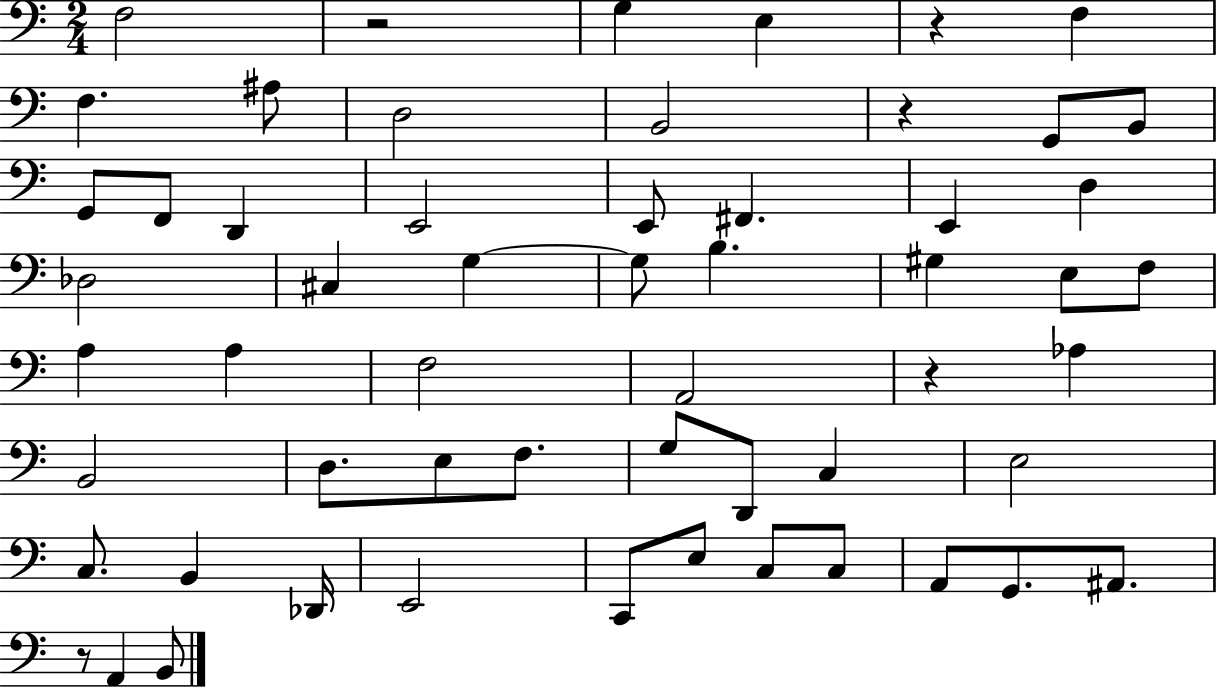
F3/h R/h G3/q E3/q R/q F3/q F3/q. A#3/e D3/h B2/h R/q G2/e B2/e G2/e F2/e D2/q E2/h E2/e F#2/q. E2/q D3/q Db3/h C#3/q G3/q G3/e B3/q. G#3/q E3/e F3/e A3/q A3/q F3/h A2/h R/q Ab3/q B2/h D3/e. E3/e F3/e. G3/e D2/e C3/q E3/h C3/e. B2/q Db2/s E2/h C2/e E3/e C3/e C3/e A2/e G2/e. A#2/e. R/e A2/q B2/e